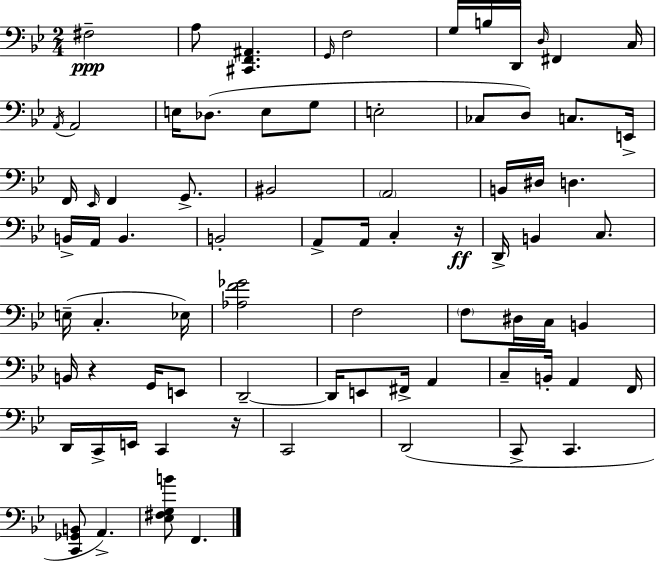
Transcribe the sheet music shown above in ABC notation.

X:1
T:
M:2/4
L:1/8
K:Gm clef=bass
!ppp!!tenuto!^F,4 | A, [^C,,F,,^A,,]3 | {G,,/2} F,4 | G,/2 =B,/2 D,,/2 {D,/2} ^F,,2 C,/2 |
{/A,,/2} A,,4 | =E,/2 (_D,3/2 =E, G, | .=E,4 | _C, D,) =C,3/2 !accent!=E,,/2 |
F,,/2 {E,,/2} F,,2 !accent!G,,3/2 | ^B,,4 | A,,4 | =B,,/2 ^D,/2 =D,3 |
!accent!=B,,/2 A,,/2 =B,,3 | .=B,,4 | !accent!A,, A,,/2 .C,2 !ff!z/2 | !accent!D,,/2 =B,,2 C,3/2 |
(!tenuto!=E,/2 .C,3 _E,/2) | [_A,F_G]4 | F,4 | F, ^D,/2 C,/2 =B,,2 |
=B,,/2 z2 G,,/2 =E,, | !tenuto!D,,4- | D,,/2 =E,, !accent!^F,,/2 A,,2 | !tenuto!C, .=B,,/2 A,,2 F,,/2 |
D,,/2 !accent!C,,/2 =E,,/2 C,,2 z/2 | C,,4 | (D,,4 | !accent!C,, C,,3 |
[C,,_G,,=B,,] !accent!A,,3) | [E,^F,G,=B] =F,,3 |]